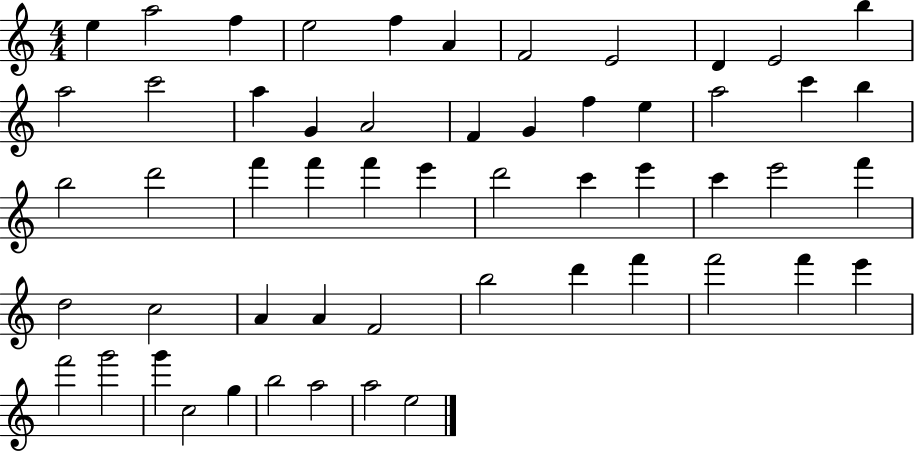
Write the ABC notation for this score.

X:1
T:
M:4/4
L:1/8
K:C
e2 a4 f2 | e4 f2 A2 | F4 E4 | D2 E4 b2 |
a4 c'4 | a2 G2 A4 | F2 G2 f2 e2 | a4 c'2 b2 |
b4 d'4 | f'2 f'2 f'2 e'2 | d'4 c'2 e'2 | c'2 e'4 f'2 |
d4 c4 | A2 A2 F4 | b4 d'2 f'2 | f'4 f'2 e'2 |
f'4 g'4 | g'2 c4 g2 | b4 a4 | a4 e4 |]